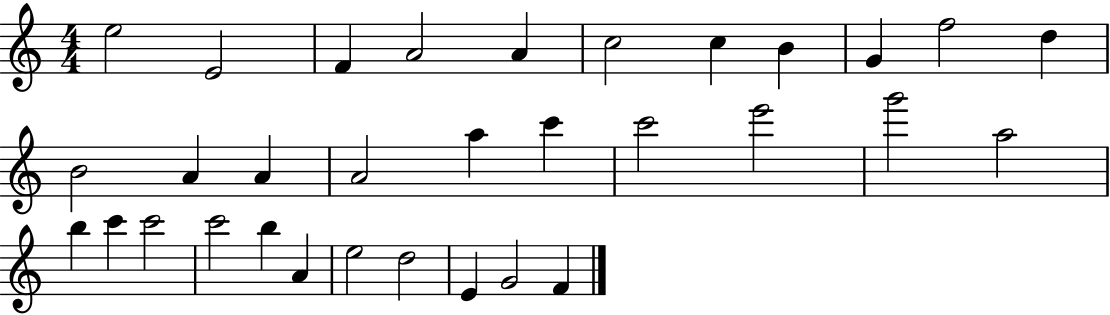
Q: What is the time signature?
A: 4/4